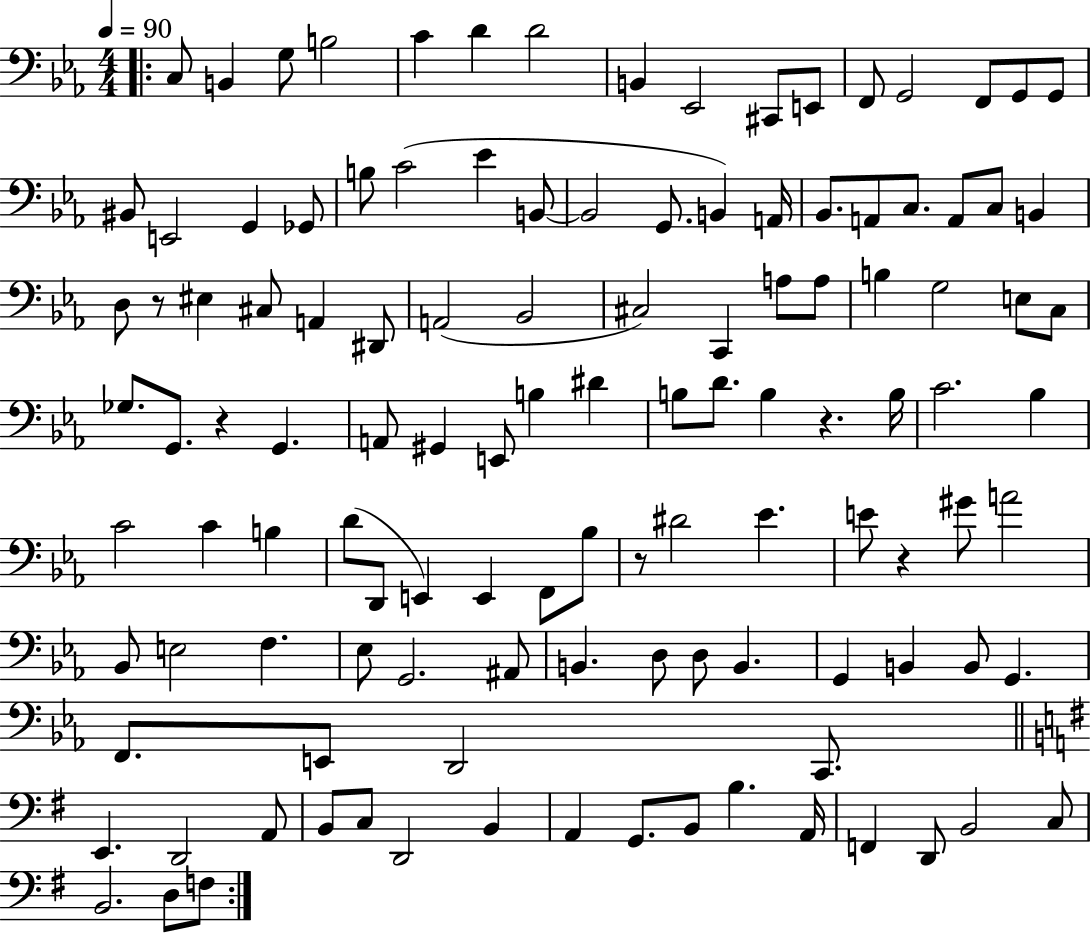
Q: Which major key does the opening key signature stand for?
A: Eb major